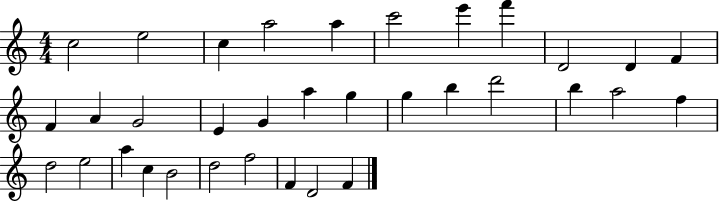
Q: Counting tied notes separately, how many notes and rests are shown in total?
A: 34